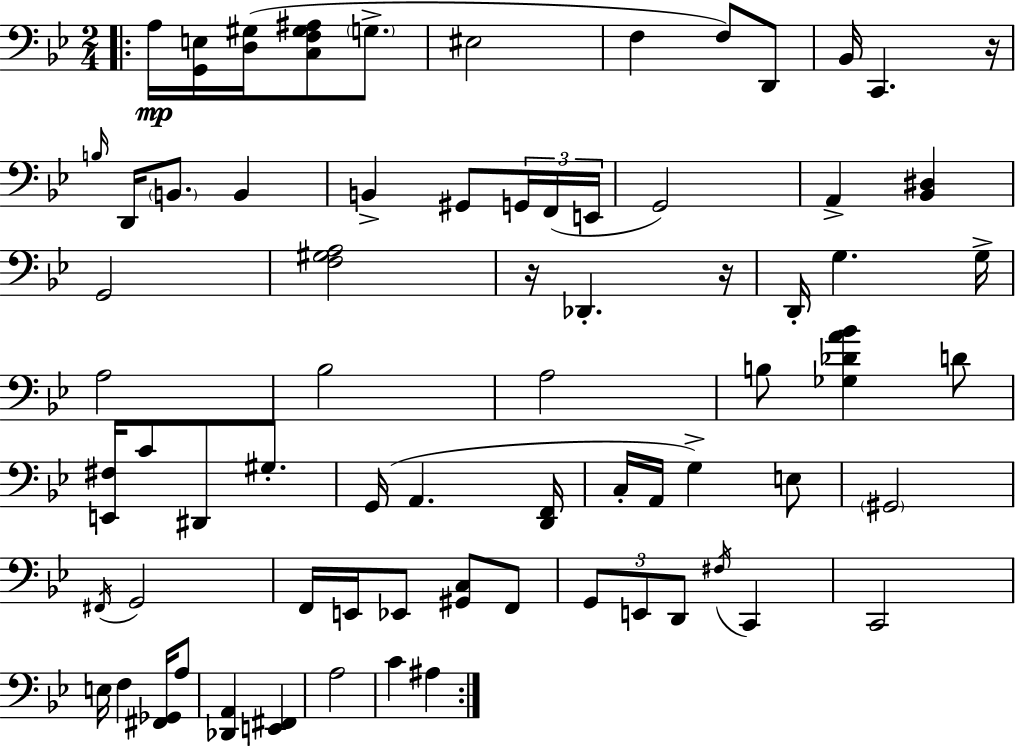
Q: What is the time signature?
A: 2/4